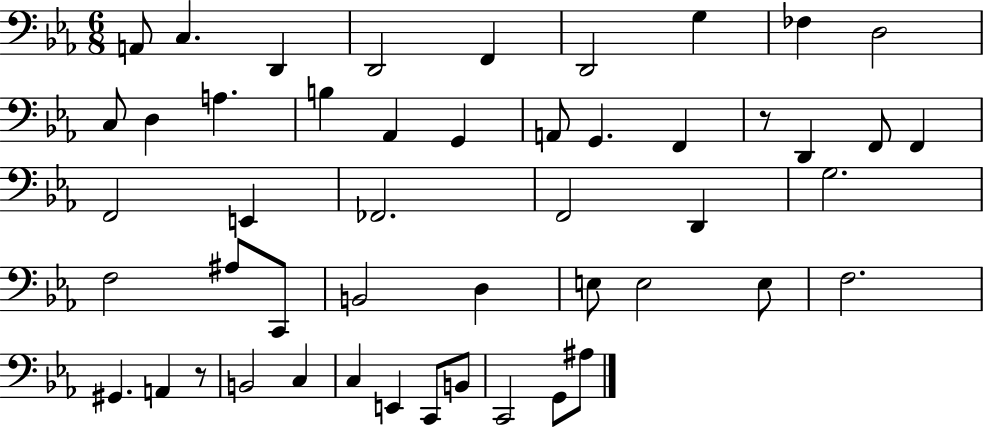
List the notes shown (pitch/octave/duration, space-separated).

A2/e C3/q. D2/q D2/h F2/q D2/h G3/q Fb3/q D3/h C3/e D3/q A3/q. B3/q Ab2/q G2/q A2/e G2/q. F2/q R/e D2/q F2/e F2/q F2/h E2/q Fb2/h. F2/h D2/q G3/h. F3/h A#3/e C2/e B2/h D3/q E3/e E3/h E3/e F3/h. G#2/q. A2/q R/e B2/h C3/q C3/q E2/q C2/e B2/e C2/h G2/e A#3/e